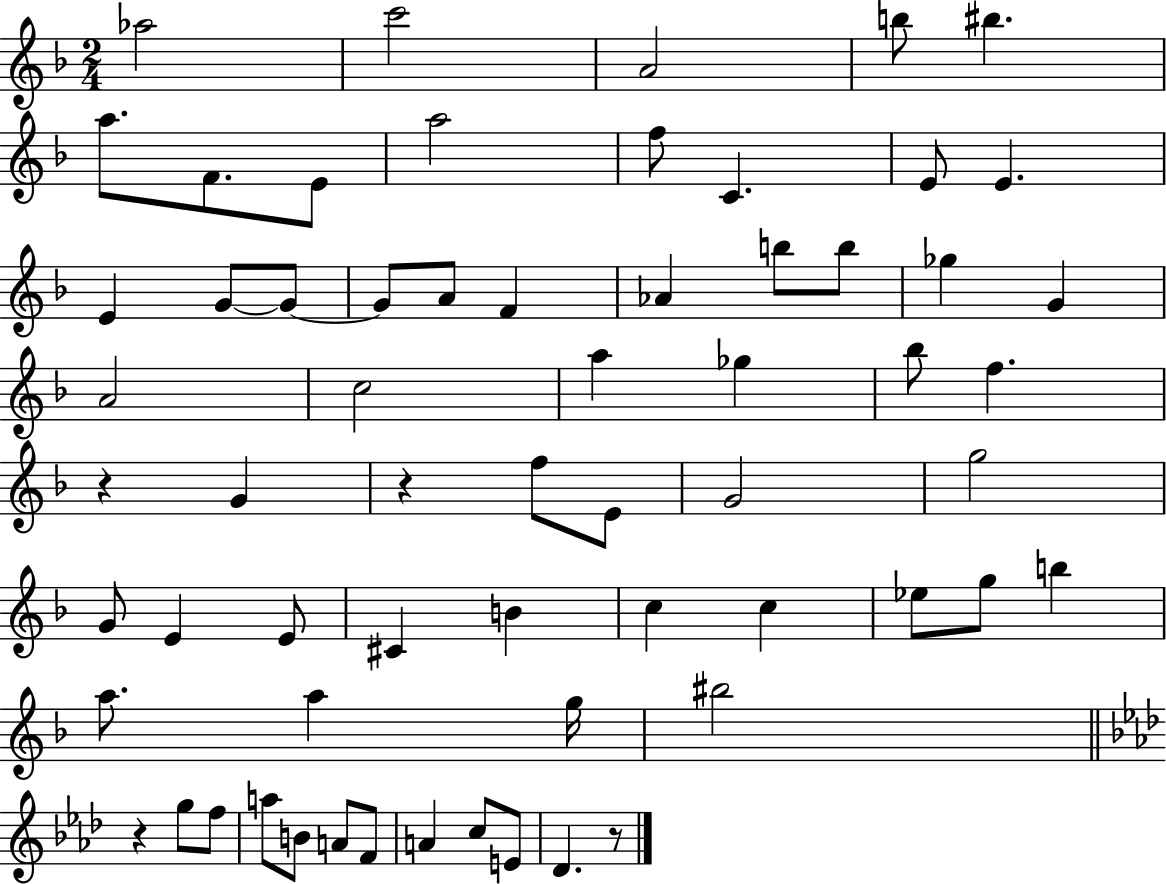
{
  \clef treble
  \numericTimeSignature
  \time 2/4
  \key f \major
  aes''2 | c'''2 | a'2 | b''8 bis''4. | \break a''8. f'8. e'8 | a''2 | f''8 c'4. | e'8 e'4. | \break e'4 g'8~ g'8~ | g'8 a'8 f'4 | aes'4 b''8 b''8 | ges''4 g'4 | \break a'2 | c''2 | a''4 ges''4 | bes''8 f''4. | \break r4 g'4 | r4 f''8 e'8 | g'2 | g''2 | \break g'8 e'4 e'8 | cis'4 b'4 | c''4 c''4 | ees''8 g''8 b''4 | \break a''8. a''4 g''16 | bis''2 | \bar "||" \break \key f \minor r4 g''8 f''8 | a''8 b'8 a'8 f'8 | a'4 c''8 e'8 | des'4. r8 | \break \bar "|."
}